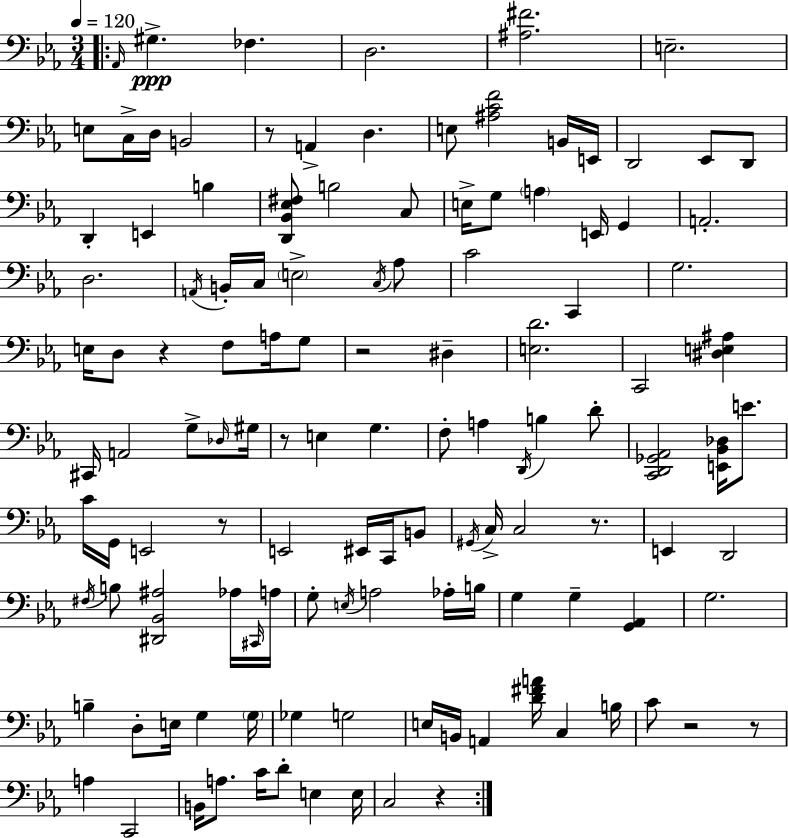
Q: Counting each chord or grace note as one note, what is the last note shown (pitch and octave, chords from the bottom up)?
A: C3